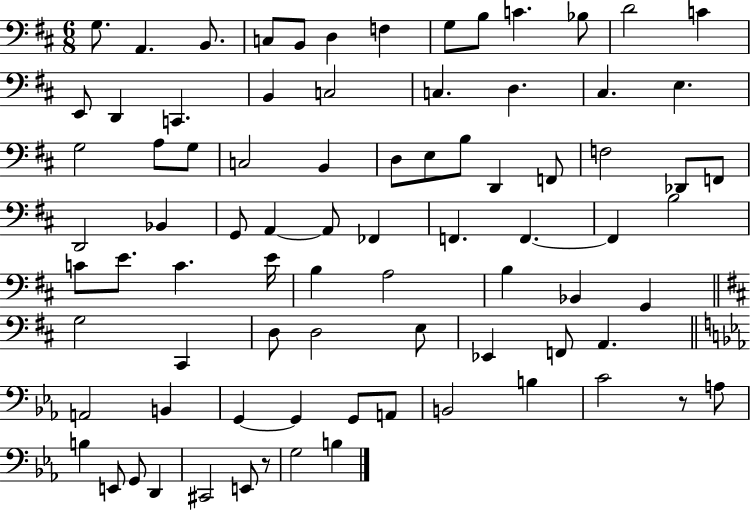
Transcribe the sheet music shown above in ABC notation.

X:1
T:
M:6/8
L:1/8
K:D clef=bass
G,3/2 A,,3 B,,3/2 | =C, B,, D,2 =F,2 | G, B, =C3 _B, | D4 =C2 |
E,, D,,2 =C,,3 | B,,2 =C,4 | =C,3 D,3 | C,3 E,3 |
G,4 A, G, | =C,4 B,,2 | D, E, B, D,,2 =F,, | =F,4 _D,, =F,, |
D,,4 _B,,2 | G,, A,,2- A,, _F,,2 | =F,,3 =F,,3- | =F,,2 B,4 |
=C E3/2 =C3 E/2 | B,2 A,4 | B,2 _B,,2 G,,2 ||
K:Bm clef=bass
G,4 C,,2 | D, D,4 E, | _E,,2 =F,, A,,3 ||
K:Eb clef=bass
=A,,4 =B,,2 | G,,2- G,,2 G,, =A,, | =B,,4 =B,2 | C4 z =A, |
=B,2 =E,, G,, D,,2 | ^C,,4 =E,, z | G,4 =B,2 |]